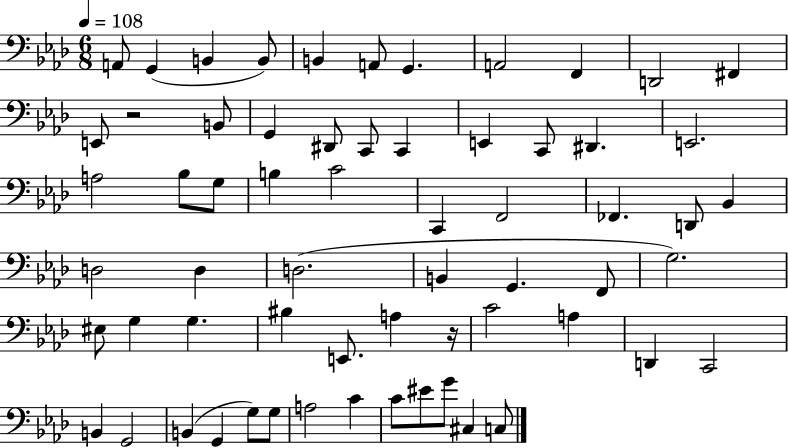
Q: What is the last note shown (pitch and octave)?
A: C3